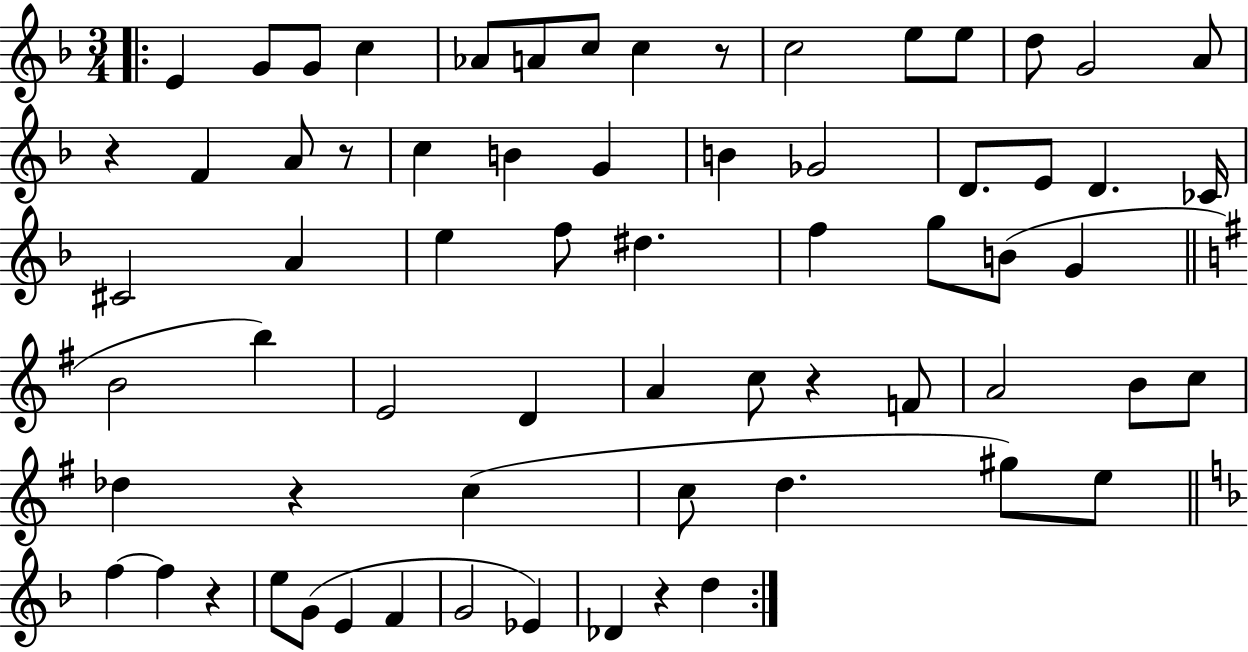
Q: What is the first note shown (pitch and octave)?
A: E4